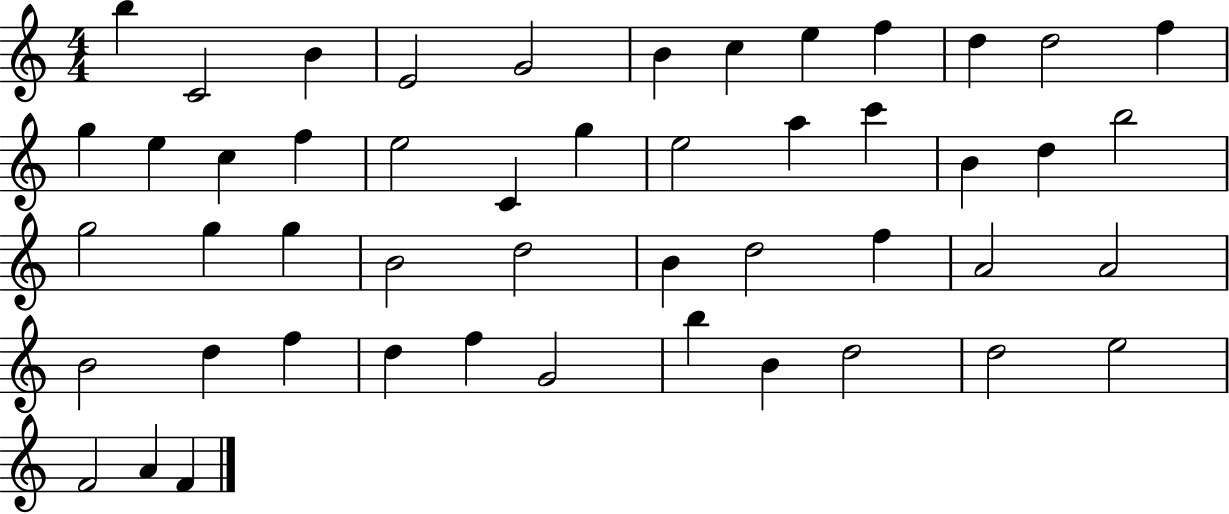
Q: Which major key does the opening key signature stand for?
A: C major